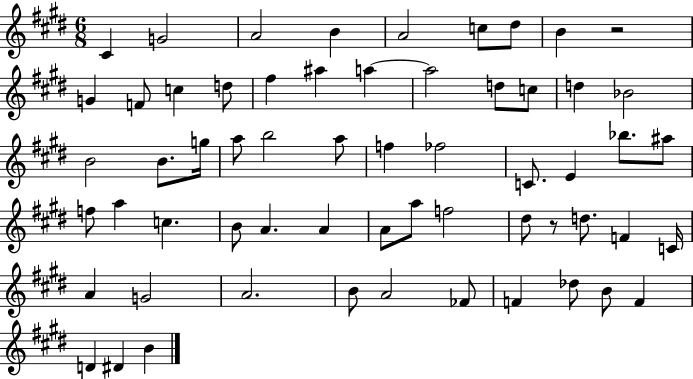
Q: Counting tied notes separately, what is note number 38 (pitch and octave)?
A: A4